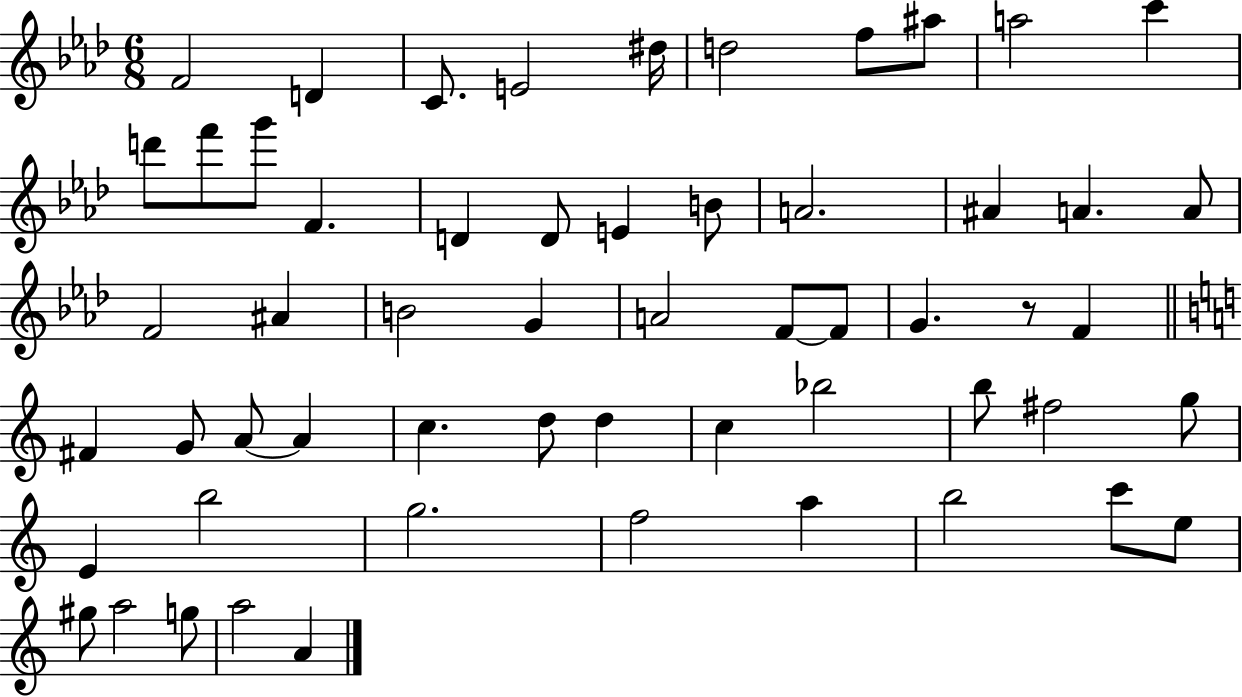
{
  \clef treble
  \numericTimeSignature
  \time 6/8
  \key aes \major
  f'2 d'4 | c'8. e'2 dis''16 | d''2 f''8 ais''8 | a''2 c'''4 | \break d'''8 f'''8 g'''8 f'4. | d'4 d'8 e'4 b'8 | a'2. | ais'4 a'4. a'8 | \break f'2 ais'4 | b'2 g'4 | a'2 f'8~ f'8 | g'4. r8 f'4 | \break \bar "||" \break \key c \major fis'4 g'8 a'8~ a'4 | c''4. d''8 d''4 | c''4 bes''2 | b''8 fis''2 g''8 | \break e'4 b''2 | g''2. | f''2 a''4 | b''2 c'''8 e''8 | \break gis''8 a''2 g''8 | a''2 a'4 | \bar "|."
}